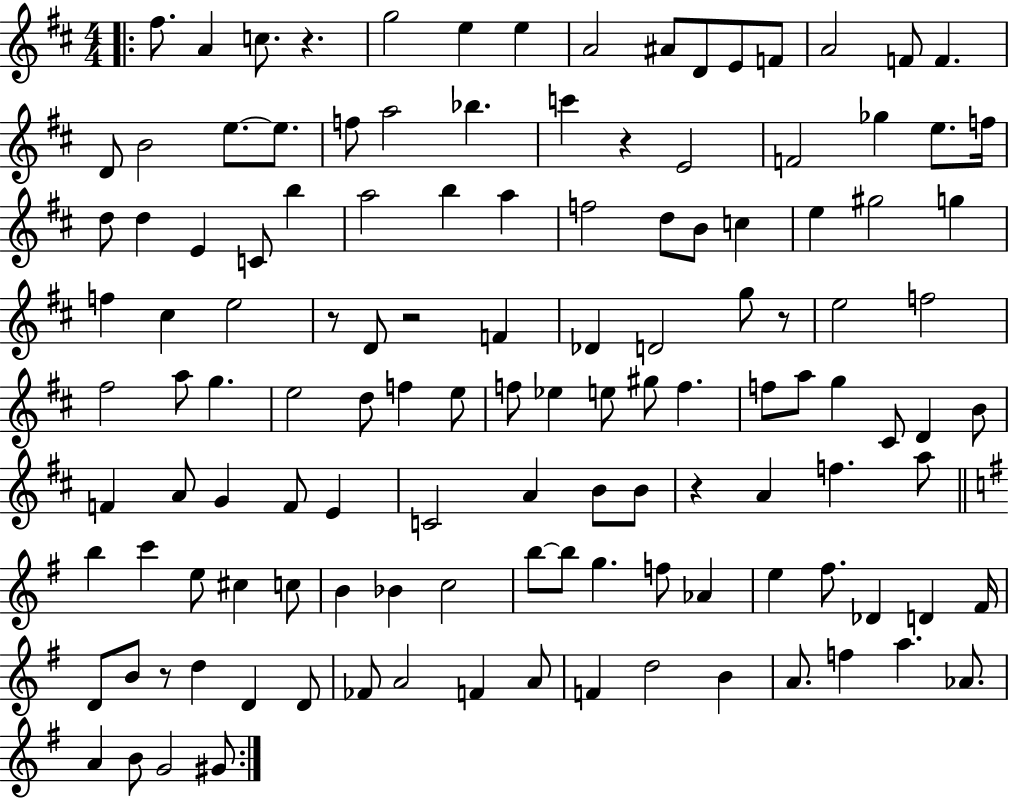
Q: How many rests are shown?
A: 7